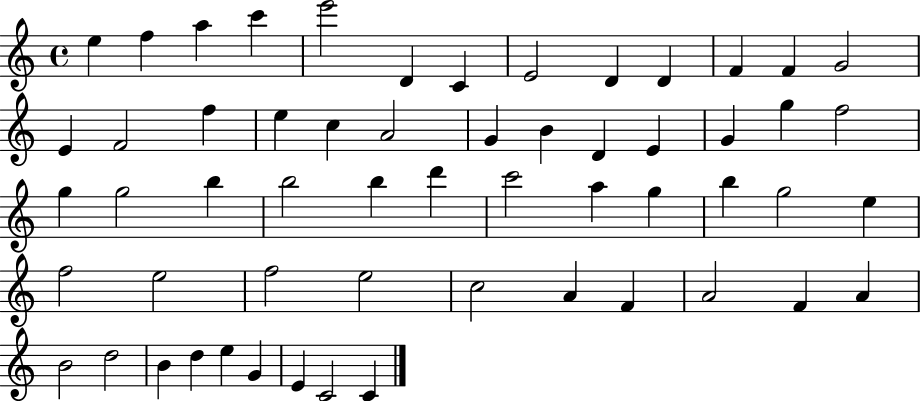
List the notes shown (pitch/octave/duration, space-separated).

E5/q F5/q A5/q C6/q E6/h D4/q C4/q E4/h D4/q D4/q F4/q F4/q G4/h E4/q F4/h F5/q E5/q C5/q A4/h G4/q B4/q D4/q E4/q G4/q G5/q F5/h G5/q G5/h B5/q B5/h B5/q D6/q C6/h A5/q G5/q B5/q G5/h E5/q F5/h E5/h F5/h E5/h C5/h A4/q F4/q A4/h F4/q A4/q B4/h D5/h B4/q D5/q E5/q G4/q E4/q C4/h C4/q